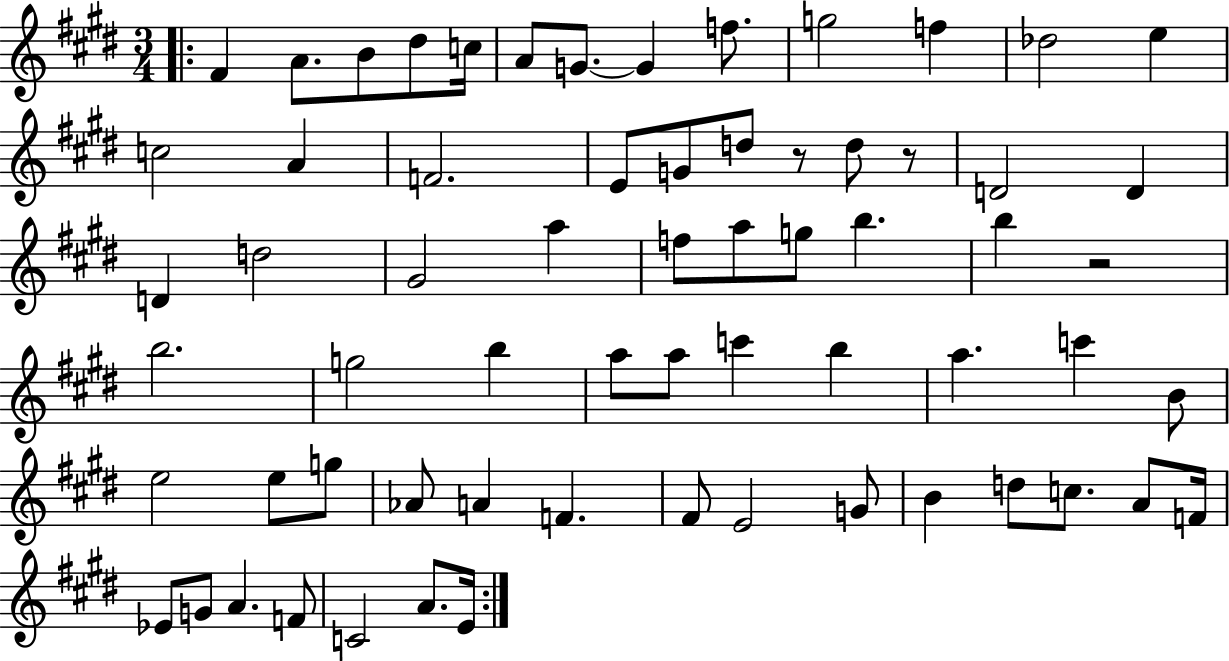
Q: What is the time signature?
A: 3/4